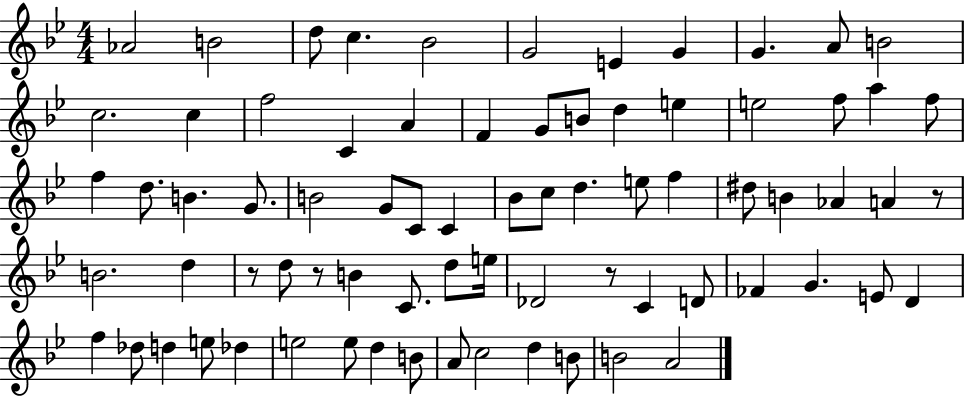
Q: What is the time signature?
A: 4/4